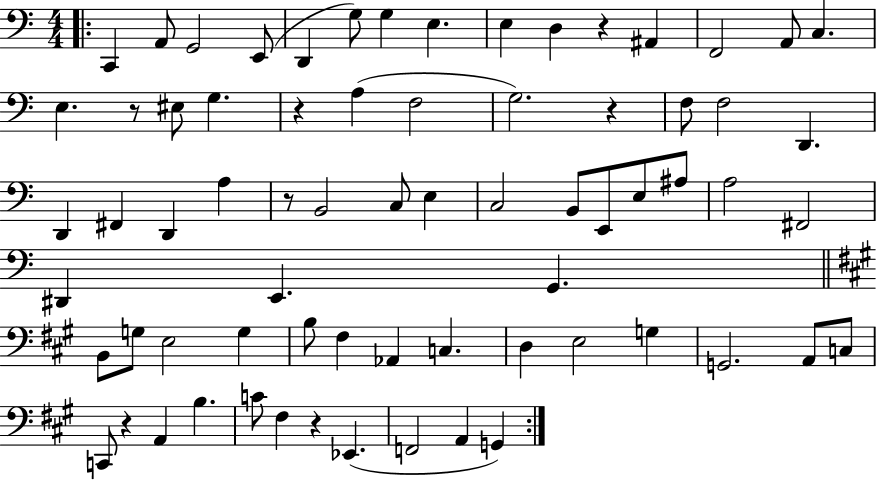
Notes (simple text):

C2/q A2/e G2/h E2/e D2/q G3/e G3/q E3/q. E3/q D3/q R/q A#2/q F2/h A2/e C3/q. E3/q. R/e E#3/e G3/q. R/q A3/q F3/h G3/h. R/q F3/e F3/h D2/q. D2/q F#2/q D2/q A3/q R/e B2/h C3/e E3/q C3/h B2/e E2/e E3/e A#3/e A3/h F#2/h D#2/q E2/q. G2/q. B2/e G3/e E3/h G3/q B3/e F#3/q Ab2/q C3/q. D3/q E3/h G3/q G2/h. A2/e C3/e C2/e R/q A2/q B3/q. C4/e F#3/q R/q Eb2/q. F2/h A2/q G2/q